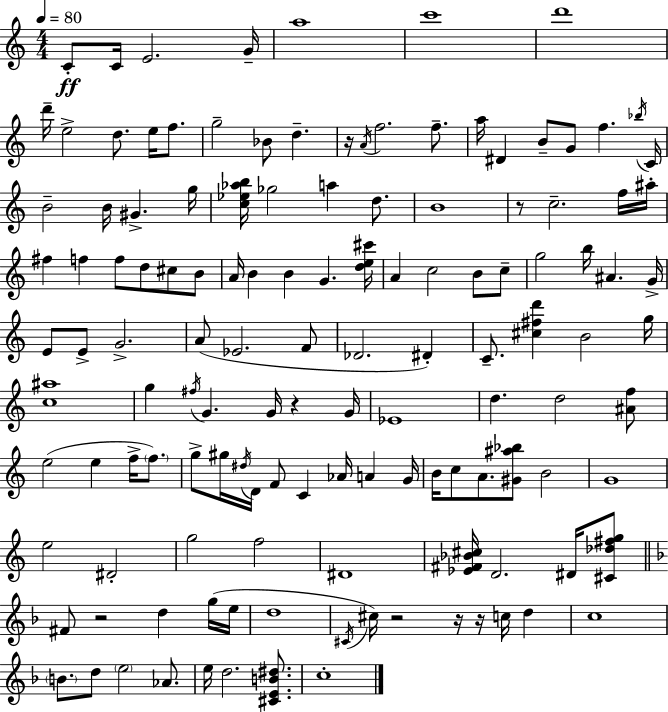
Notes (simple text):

C4/e C4/s E4/h. G4/s A5/w C6/w D6/w D6/s E5/h D5/e. E5/s F5/e. G5/h Bb4/e D5/q. R/s {A4/s} F5/h. F5/e. A5/s D#4/q B4/e G4/e F5/q. {Bb5/s} C4/s B4/h B4/s G#4/q. G5/s [C5,Eb5,Ab5,B5]/s Gb5/h A5/q D5/e. B4/w R/e C5/h. F5/s A#5/s F#5/q F5/q F5/e D5/e C#5/e B4/e A4/s B4/q B4/q G4/q. [D5,E5,C#6]/s A4/q C5/h B4/e C5/e G5/h B5/s A#4/q. G4/s E4/e E4/e G4/h. A4/e Eb4/h. F4/e Db4/h. D#4/q C4/e. [C#5,F#5,D6]/q B4/h G5/s [C5,A#5]/w G5/q {F#5/s} G4/q. G4/s R/q G4/s Eb4/w D5/q. D5/h [A#4,F5]/e E5/h E5/q F5/s F5/e. G5/e G#5/s {D#5/s} D4/s F4/e C4/q Ab4/s A4/q G4/s B4/s C5/e A4/e. [G#4,A#5,Bb5]/e B4/h G4/w E5/h D#4/h G5/h F5/h D#4/w [Eb4,F#4,Bb4,C#5]/s D4/h. D#4/s [C#4,Db5,F#5,G5]/e F#4/e R/h D5/q G5/s E5/s D5/w {C#4/s} C#5/s R/h R/s R/s C5/s D5/q C5/w B4/e. D5/e E5/h Ab4/e. E5/s D5/h. [C#4,E4,B4,D#5]/e. C5/w